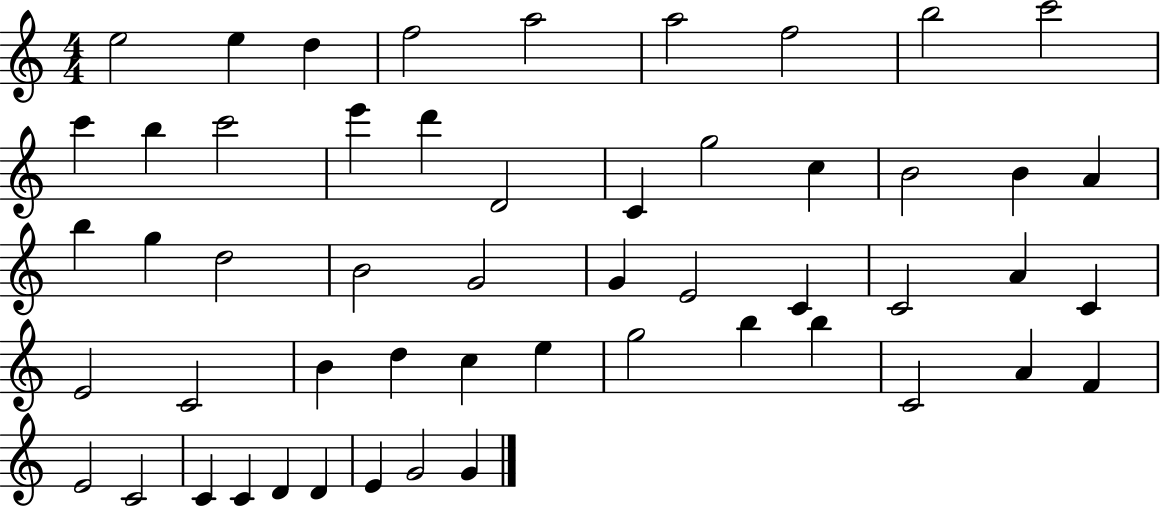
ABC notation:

X:1
T:
M:4/4
L:1/8
K:C
e4 e2 d2 | f4 a4 | a4 f4 | b4 c'4 |
c'2 b2 c'4 | e'2 d'2 D4 | C2 g4 c2 | B4 B2 A2 |
b2 g2 d4 | B4 G4 | G2 E4 C2 | C4 A2 C2 |
E4 C4 | B2 d2 c2 e2 | g4 b2 b2 | C4 A2 F2 |
E4 C4 | C2 C2 D2 D2 | E2 G4 G2 |]